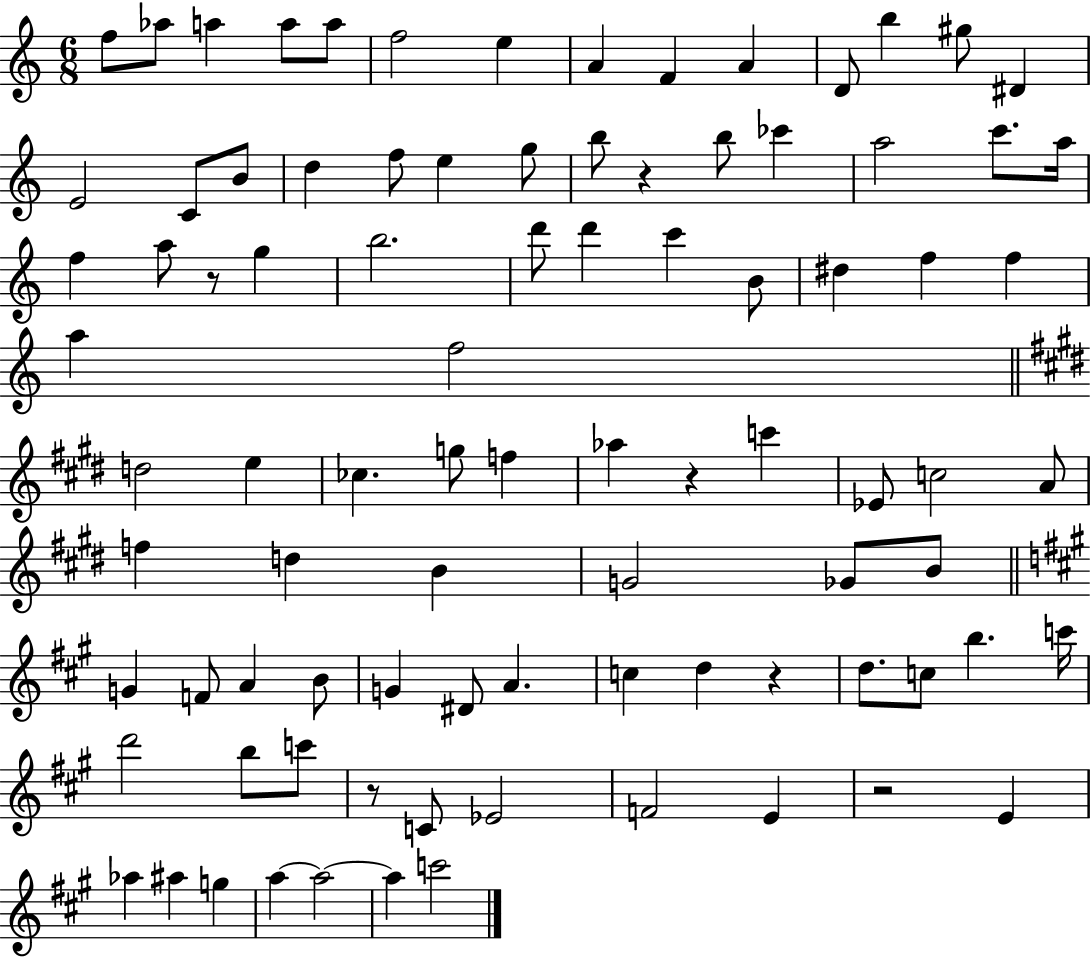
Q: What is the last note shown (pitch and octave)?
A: C6